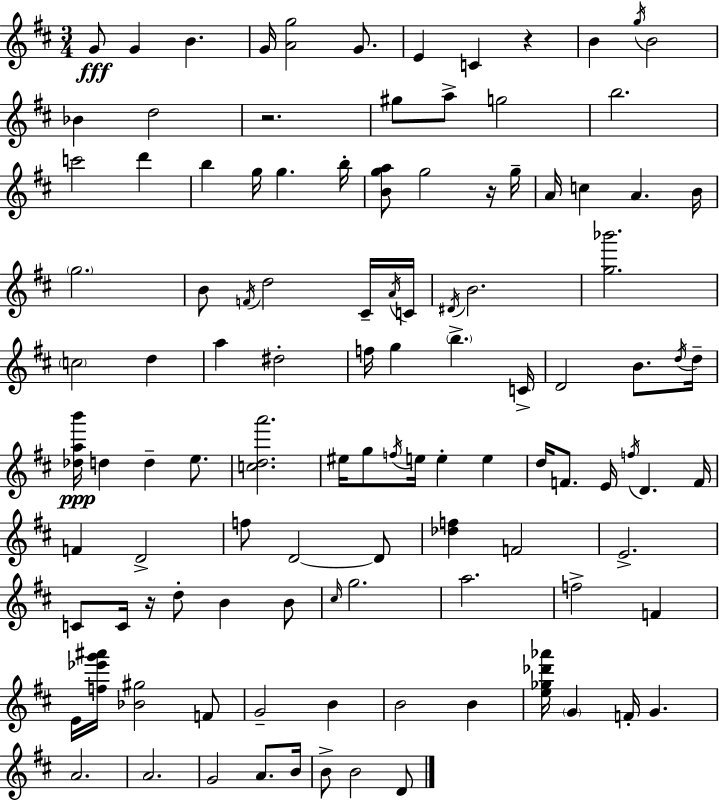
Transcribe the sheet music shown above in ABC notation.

X:1
T:
M:3/4
L:1/8
K:D
!fff!G G2 B3 | G/2 [Ag]4 G3/2 | E2 =C2 z2 | B2 {/g/2} B4 |
_B2 d4 | z6 | ^g !accent!a =g4 | b6 |
=c'4 d'2 | b2 g/2 g3 .b/2 | [Bga] g4 z/2 !tenuto!g/2 | A/2 =c2 A3 B/2 |
g6 | B {/=F/2} d4 !tenuto!C/2 {/A/2} =C/2 | {/^D/2} B6 | [g_b']6 |
=c4 d2 | a2 .^d4 | =f/2 g2 !accent!b3 !accent!=C/2 | D4 B3/2 {/d/2} !tenuto!d/2 |
!ppp![_dab']/2 =d2 !tenuto!=d2 e3/2 | [=cda']6 | ^e/2 g {/=f/2} =e/2 .=e2 =e2 | d/2 =F3/2 E/2 {/=f/2} D3 =F/2 |
=F2 !accent!D4 | =f D4- D | [_d=f]2 =F4 | !accent!E6 |
=C =C/2 z/2 .d B2 B | {c/2} g6 | a6 | !accent!=f4 =F2 |
E/2 [=f_e'g'^a']/2 [_B^g]4 =F | !tenuto!G4 B2 | B4 B2 | [e_g_d'_a']/2 =G2 .=F/2 =G3 |
A6 | A6 | G4 A3/2 B/2 | !accent!B B4 D |]